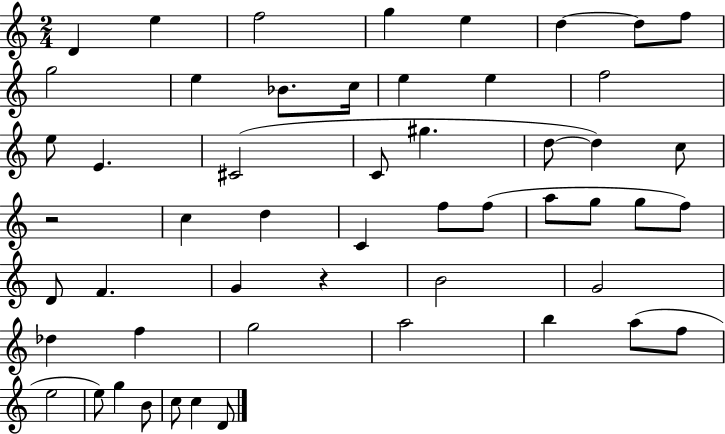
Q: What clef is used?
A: treble